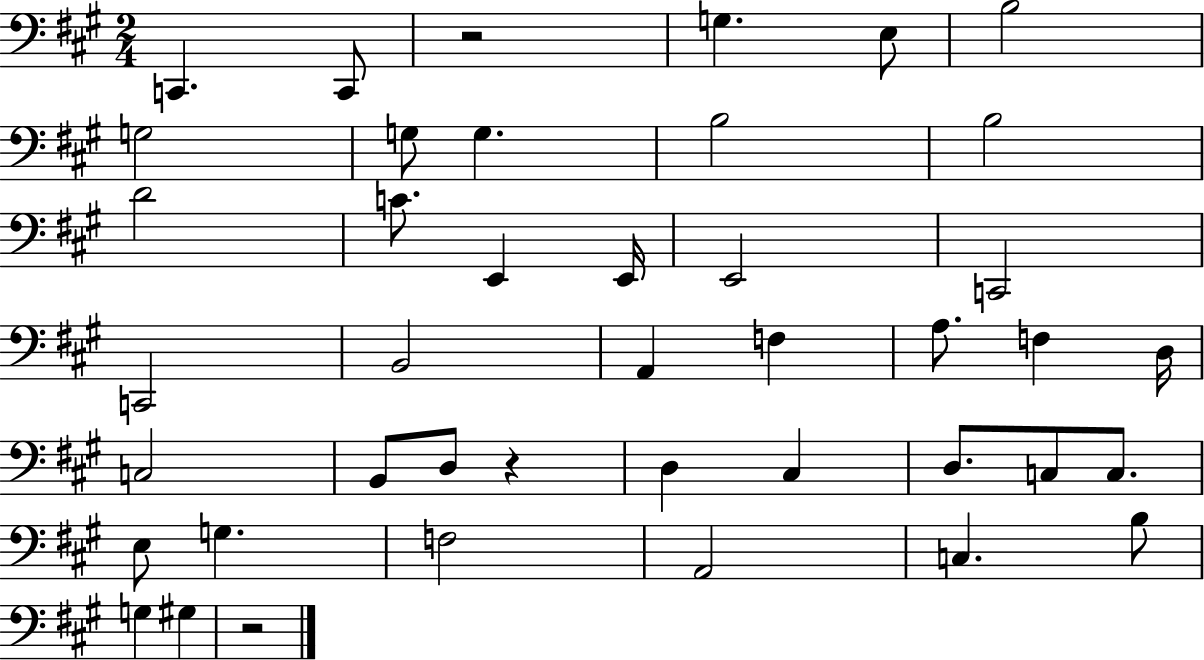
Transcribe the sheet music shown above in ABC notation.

X:1
T:
M:2/4
L:1/8
K:A clef=bass
=C,,3 =C,, | z4 | =G,3 E, | B,4 |
=G,4 | =G, =G,3 | B,4 | B,4 |
D4 | =C3/2 E,,2 E,,/2 | E,,4 | =C,,4 |
=C,,4 | B,,4 | A,,2 =F,2 | A,3/2 =F,2 D,/2 |
=C,4 | B,, D, z2 | D,2 C,2 | D,3/2 =C, =C,3/2 |
E, =G,3 | =F,4 | A,,4 | =C,3 B, |
=G,2 ^G,2 | z4 |]